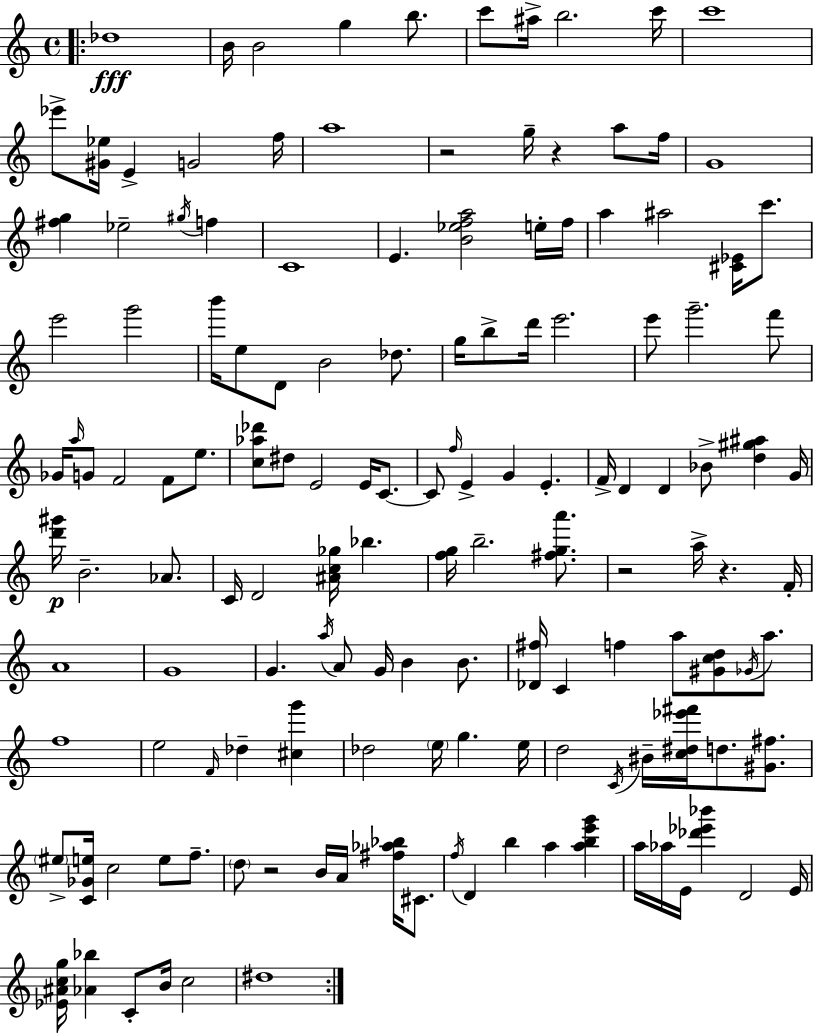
{
  \clef treble
  \time 4/4
  \defaultTimeSignature
  \key c \major
  \repeat volta 2 { \bar ".|:" des''1\fff | b'16 b'2 g''4 b''8. | c'''8 ais''16-> b''2. c'''16 | c'''1 | \break ees'''8-> <gis' ees''>16 e'4-> g'2 f''16 | a''1 | r2 g''16-- r4 a''8 f''16 | g'1 | \break <fis'' g''>4 ees''2-- \acciaccatura { gis''16 } f''4 | c'1 | e'4. <b' ees'' f'' a''>2 e''16-. f''16 | a''4 ais''2 <cis' ees'>16 c'''8. | \break e'''2 g'''2 | b'''16 e''8 d'8 b'2 des''8. | g''16 b''8-> d'''16 e'''2. | e'''8 g'''2.-- f'''8 | \break ges'16 \grace { a''16 } g'8 f'2 f'8 e''8. | <c'' aes'' des'''>8 dis''8 e'2 e'16 c'8.~ | c'8 \grace { f''16 } e'4-> g'4 e'4.-. | f'16-> d'4 d'4 bes'8-> <d'' gis'' ais''>4 g'16 | \break <d''' gis'''>16\p b'2.-- aes'8. | c'16 d'2 <ais' c'' ges''>16 bes''4. | <f'' g''>16 b''2.-- <fis'' g'' a'''>8. | r2 a''16-> r4. f'16-. | \break a'1 | g'1 | g'4. \acciaccatura { a''16 } a'8 g'16 b'4 b'8. | <des' fis''>16 c'4 f''4 a''8 <gis' c'' d''>8 \acciaccatura { ges'16 } a''8. | \break f''1 | e''2 \grace { f'16 } des''4-- <cis'' g'''>4 | des''2 \parenthesize e''16 g''4. e''16 | d''2 \acciaccatura { c'16 } bis'16-- <c'' dis'' ees''' fis'''>16 d''8. <gis' fis''>8. | \break \parenthesize eis''8-> <c' ges' e''>16 c''2 e''8 f''8.-- | \parenthesize d''8 r2 b'16 a'16 <fis'' aes'' bes''>16 cis'8. | \acciaccatura { f''16 } d'4 b''4 a''4 <a'' b'' e''' g'''>4 | a''16 aes''16 e'16 <des''' ees''' bes'''>4 d'2 e'16 | \break <ees' ais' c'' g''>16 <aes' bes''>4 c'8-. b'16 c''2 | dis''1 | }
}